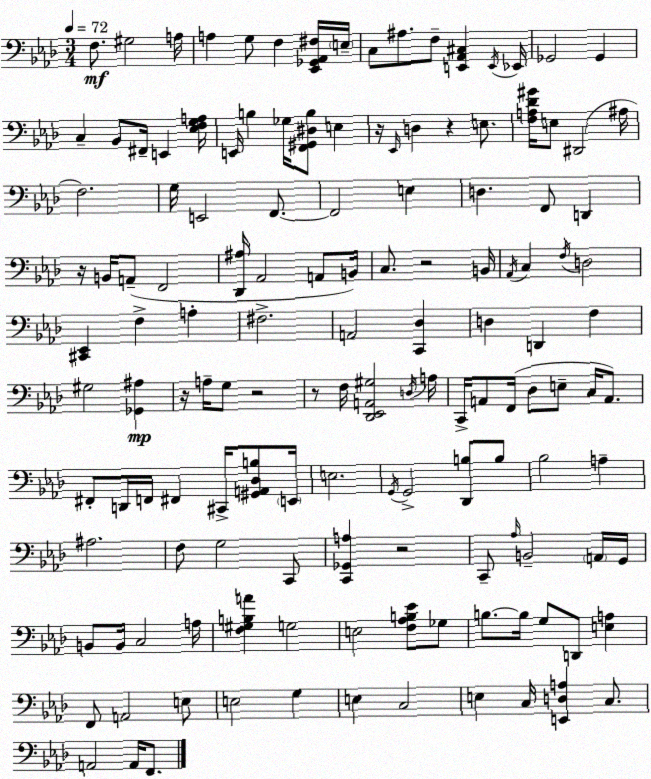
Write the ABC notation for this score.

X:1
T:
M:3/4
L:1/8
Q:1/4=72
K:Ab clef=bass
!mf!F,3/2 ^G,4 =A,/2 | =A,2 G, F,2 [E,,_G,,_A,,^F,]/2 !tenuto!=E,/2 | C, ^A,3/2 !tenuto!F, [=E,,_A,,^C,]2 {/=E,,/2} _E,,/2 | _G,,4 _G,,2 |
!tenuto!C,2 B,, !tenuto!^F,,/2 =E,,2 [_E,=F,G,=A,]/2 | =E,,/2 =B,2 _G,/2 [F,,^G,,^D,=B,] =E,2 | z/2 {E,,/2} =D,2 z2 =E,3/2 | [F,=A,D^G]/2 =E, (^D,,4 ^A,/2 |
F,6) | G,/2 =E,,4 F,,3/2- | F,,4 =E,2 | =D,3 F,, =D,,2 |
z/2 =B,,/2 (!tenuto!=A,, F,,4 | [D,,^A,]/2 _A,,4 =A,, =B,,/2) | C,3/2 z4 =B,,/2 | {/A,,/2} C,2 {/F,/2} =D,4 |
[^C,,E,,]2 !accent!F,2 .=A,2 | !accent!^F,6 | =A,,4 [C,,D,]2 | =D,2 =D,,2 F,2 |
^G,4 !mp![_G,,^A,]2 | z/2 !tenuto!=A,/2 G, z4 | z F,/2 [D,,E,,=A,,^G,]4 {/=D,/2} =A,/2 | !accent!C,,/2 =A,, (F,,/2 D, !tenuto!=E, C,/2 =A,,3/2) |
.^F,, =D,,/2 =F,,/2 ^F,,2 !accent!^C,,/2 [^G,,=A,,_D,=B,] =E,,/2 | =E,6 | {/G,,/2} !accent!G,,4 [D,,=B,] =B, | B,4 !tenuto!=A,2 |
^A,6 | F, G,4 C,, | [C,,_G,,=A,]2 z4 | !tenuto!C,, {A,/2} !tenuto!=B,,4 =A,,/2 G,,/2 |
=B,, =B,,/2 C,4 =A,/2 | [F,^G,=B,=A]2 =G,4 | =E,4 [F,A,=B,_E] _G, | =B,3/2- =B,/2 G, =D,, [=E,=A,]2 |
F,, =A,,4 =E, | =E,4 G,2 | =E,2 C,4 | =E,2 C,/2 [=E,,=D,=A,]2 C,3/2 |
=A,,4 =A,,/2 F,,3/2 |]